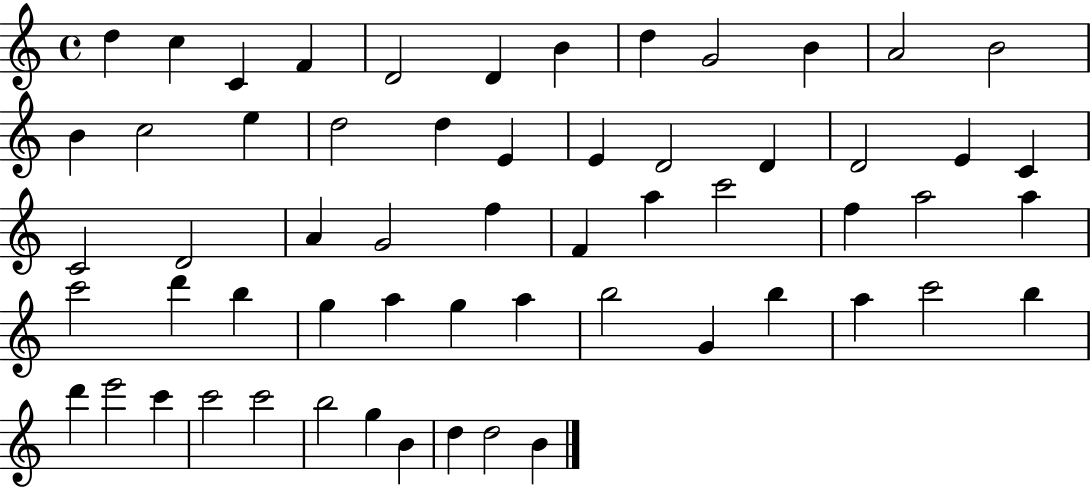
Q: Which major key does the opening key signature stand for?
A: C major